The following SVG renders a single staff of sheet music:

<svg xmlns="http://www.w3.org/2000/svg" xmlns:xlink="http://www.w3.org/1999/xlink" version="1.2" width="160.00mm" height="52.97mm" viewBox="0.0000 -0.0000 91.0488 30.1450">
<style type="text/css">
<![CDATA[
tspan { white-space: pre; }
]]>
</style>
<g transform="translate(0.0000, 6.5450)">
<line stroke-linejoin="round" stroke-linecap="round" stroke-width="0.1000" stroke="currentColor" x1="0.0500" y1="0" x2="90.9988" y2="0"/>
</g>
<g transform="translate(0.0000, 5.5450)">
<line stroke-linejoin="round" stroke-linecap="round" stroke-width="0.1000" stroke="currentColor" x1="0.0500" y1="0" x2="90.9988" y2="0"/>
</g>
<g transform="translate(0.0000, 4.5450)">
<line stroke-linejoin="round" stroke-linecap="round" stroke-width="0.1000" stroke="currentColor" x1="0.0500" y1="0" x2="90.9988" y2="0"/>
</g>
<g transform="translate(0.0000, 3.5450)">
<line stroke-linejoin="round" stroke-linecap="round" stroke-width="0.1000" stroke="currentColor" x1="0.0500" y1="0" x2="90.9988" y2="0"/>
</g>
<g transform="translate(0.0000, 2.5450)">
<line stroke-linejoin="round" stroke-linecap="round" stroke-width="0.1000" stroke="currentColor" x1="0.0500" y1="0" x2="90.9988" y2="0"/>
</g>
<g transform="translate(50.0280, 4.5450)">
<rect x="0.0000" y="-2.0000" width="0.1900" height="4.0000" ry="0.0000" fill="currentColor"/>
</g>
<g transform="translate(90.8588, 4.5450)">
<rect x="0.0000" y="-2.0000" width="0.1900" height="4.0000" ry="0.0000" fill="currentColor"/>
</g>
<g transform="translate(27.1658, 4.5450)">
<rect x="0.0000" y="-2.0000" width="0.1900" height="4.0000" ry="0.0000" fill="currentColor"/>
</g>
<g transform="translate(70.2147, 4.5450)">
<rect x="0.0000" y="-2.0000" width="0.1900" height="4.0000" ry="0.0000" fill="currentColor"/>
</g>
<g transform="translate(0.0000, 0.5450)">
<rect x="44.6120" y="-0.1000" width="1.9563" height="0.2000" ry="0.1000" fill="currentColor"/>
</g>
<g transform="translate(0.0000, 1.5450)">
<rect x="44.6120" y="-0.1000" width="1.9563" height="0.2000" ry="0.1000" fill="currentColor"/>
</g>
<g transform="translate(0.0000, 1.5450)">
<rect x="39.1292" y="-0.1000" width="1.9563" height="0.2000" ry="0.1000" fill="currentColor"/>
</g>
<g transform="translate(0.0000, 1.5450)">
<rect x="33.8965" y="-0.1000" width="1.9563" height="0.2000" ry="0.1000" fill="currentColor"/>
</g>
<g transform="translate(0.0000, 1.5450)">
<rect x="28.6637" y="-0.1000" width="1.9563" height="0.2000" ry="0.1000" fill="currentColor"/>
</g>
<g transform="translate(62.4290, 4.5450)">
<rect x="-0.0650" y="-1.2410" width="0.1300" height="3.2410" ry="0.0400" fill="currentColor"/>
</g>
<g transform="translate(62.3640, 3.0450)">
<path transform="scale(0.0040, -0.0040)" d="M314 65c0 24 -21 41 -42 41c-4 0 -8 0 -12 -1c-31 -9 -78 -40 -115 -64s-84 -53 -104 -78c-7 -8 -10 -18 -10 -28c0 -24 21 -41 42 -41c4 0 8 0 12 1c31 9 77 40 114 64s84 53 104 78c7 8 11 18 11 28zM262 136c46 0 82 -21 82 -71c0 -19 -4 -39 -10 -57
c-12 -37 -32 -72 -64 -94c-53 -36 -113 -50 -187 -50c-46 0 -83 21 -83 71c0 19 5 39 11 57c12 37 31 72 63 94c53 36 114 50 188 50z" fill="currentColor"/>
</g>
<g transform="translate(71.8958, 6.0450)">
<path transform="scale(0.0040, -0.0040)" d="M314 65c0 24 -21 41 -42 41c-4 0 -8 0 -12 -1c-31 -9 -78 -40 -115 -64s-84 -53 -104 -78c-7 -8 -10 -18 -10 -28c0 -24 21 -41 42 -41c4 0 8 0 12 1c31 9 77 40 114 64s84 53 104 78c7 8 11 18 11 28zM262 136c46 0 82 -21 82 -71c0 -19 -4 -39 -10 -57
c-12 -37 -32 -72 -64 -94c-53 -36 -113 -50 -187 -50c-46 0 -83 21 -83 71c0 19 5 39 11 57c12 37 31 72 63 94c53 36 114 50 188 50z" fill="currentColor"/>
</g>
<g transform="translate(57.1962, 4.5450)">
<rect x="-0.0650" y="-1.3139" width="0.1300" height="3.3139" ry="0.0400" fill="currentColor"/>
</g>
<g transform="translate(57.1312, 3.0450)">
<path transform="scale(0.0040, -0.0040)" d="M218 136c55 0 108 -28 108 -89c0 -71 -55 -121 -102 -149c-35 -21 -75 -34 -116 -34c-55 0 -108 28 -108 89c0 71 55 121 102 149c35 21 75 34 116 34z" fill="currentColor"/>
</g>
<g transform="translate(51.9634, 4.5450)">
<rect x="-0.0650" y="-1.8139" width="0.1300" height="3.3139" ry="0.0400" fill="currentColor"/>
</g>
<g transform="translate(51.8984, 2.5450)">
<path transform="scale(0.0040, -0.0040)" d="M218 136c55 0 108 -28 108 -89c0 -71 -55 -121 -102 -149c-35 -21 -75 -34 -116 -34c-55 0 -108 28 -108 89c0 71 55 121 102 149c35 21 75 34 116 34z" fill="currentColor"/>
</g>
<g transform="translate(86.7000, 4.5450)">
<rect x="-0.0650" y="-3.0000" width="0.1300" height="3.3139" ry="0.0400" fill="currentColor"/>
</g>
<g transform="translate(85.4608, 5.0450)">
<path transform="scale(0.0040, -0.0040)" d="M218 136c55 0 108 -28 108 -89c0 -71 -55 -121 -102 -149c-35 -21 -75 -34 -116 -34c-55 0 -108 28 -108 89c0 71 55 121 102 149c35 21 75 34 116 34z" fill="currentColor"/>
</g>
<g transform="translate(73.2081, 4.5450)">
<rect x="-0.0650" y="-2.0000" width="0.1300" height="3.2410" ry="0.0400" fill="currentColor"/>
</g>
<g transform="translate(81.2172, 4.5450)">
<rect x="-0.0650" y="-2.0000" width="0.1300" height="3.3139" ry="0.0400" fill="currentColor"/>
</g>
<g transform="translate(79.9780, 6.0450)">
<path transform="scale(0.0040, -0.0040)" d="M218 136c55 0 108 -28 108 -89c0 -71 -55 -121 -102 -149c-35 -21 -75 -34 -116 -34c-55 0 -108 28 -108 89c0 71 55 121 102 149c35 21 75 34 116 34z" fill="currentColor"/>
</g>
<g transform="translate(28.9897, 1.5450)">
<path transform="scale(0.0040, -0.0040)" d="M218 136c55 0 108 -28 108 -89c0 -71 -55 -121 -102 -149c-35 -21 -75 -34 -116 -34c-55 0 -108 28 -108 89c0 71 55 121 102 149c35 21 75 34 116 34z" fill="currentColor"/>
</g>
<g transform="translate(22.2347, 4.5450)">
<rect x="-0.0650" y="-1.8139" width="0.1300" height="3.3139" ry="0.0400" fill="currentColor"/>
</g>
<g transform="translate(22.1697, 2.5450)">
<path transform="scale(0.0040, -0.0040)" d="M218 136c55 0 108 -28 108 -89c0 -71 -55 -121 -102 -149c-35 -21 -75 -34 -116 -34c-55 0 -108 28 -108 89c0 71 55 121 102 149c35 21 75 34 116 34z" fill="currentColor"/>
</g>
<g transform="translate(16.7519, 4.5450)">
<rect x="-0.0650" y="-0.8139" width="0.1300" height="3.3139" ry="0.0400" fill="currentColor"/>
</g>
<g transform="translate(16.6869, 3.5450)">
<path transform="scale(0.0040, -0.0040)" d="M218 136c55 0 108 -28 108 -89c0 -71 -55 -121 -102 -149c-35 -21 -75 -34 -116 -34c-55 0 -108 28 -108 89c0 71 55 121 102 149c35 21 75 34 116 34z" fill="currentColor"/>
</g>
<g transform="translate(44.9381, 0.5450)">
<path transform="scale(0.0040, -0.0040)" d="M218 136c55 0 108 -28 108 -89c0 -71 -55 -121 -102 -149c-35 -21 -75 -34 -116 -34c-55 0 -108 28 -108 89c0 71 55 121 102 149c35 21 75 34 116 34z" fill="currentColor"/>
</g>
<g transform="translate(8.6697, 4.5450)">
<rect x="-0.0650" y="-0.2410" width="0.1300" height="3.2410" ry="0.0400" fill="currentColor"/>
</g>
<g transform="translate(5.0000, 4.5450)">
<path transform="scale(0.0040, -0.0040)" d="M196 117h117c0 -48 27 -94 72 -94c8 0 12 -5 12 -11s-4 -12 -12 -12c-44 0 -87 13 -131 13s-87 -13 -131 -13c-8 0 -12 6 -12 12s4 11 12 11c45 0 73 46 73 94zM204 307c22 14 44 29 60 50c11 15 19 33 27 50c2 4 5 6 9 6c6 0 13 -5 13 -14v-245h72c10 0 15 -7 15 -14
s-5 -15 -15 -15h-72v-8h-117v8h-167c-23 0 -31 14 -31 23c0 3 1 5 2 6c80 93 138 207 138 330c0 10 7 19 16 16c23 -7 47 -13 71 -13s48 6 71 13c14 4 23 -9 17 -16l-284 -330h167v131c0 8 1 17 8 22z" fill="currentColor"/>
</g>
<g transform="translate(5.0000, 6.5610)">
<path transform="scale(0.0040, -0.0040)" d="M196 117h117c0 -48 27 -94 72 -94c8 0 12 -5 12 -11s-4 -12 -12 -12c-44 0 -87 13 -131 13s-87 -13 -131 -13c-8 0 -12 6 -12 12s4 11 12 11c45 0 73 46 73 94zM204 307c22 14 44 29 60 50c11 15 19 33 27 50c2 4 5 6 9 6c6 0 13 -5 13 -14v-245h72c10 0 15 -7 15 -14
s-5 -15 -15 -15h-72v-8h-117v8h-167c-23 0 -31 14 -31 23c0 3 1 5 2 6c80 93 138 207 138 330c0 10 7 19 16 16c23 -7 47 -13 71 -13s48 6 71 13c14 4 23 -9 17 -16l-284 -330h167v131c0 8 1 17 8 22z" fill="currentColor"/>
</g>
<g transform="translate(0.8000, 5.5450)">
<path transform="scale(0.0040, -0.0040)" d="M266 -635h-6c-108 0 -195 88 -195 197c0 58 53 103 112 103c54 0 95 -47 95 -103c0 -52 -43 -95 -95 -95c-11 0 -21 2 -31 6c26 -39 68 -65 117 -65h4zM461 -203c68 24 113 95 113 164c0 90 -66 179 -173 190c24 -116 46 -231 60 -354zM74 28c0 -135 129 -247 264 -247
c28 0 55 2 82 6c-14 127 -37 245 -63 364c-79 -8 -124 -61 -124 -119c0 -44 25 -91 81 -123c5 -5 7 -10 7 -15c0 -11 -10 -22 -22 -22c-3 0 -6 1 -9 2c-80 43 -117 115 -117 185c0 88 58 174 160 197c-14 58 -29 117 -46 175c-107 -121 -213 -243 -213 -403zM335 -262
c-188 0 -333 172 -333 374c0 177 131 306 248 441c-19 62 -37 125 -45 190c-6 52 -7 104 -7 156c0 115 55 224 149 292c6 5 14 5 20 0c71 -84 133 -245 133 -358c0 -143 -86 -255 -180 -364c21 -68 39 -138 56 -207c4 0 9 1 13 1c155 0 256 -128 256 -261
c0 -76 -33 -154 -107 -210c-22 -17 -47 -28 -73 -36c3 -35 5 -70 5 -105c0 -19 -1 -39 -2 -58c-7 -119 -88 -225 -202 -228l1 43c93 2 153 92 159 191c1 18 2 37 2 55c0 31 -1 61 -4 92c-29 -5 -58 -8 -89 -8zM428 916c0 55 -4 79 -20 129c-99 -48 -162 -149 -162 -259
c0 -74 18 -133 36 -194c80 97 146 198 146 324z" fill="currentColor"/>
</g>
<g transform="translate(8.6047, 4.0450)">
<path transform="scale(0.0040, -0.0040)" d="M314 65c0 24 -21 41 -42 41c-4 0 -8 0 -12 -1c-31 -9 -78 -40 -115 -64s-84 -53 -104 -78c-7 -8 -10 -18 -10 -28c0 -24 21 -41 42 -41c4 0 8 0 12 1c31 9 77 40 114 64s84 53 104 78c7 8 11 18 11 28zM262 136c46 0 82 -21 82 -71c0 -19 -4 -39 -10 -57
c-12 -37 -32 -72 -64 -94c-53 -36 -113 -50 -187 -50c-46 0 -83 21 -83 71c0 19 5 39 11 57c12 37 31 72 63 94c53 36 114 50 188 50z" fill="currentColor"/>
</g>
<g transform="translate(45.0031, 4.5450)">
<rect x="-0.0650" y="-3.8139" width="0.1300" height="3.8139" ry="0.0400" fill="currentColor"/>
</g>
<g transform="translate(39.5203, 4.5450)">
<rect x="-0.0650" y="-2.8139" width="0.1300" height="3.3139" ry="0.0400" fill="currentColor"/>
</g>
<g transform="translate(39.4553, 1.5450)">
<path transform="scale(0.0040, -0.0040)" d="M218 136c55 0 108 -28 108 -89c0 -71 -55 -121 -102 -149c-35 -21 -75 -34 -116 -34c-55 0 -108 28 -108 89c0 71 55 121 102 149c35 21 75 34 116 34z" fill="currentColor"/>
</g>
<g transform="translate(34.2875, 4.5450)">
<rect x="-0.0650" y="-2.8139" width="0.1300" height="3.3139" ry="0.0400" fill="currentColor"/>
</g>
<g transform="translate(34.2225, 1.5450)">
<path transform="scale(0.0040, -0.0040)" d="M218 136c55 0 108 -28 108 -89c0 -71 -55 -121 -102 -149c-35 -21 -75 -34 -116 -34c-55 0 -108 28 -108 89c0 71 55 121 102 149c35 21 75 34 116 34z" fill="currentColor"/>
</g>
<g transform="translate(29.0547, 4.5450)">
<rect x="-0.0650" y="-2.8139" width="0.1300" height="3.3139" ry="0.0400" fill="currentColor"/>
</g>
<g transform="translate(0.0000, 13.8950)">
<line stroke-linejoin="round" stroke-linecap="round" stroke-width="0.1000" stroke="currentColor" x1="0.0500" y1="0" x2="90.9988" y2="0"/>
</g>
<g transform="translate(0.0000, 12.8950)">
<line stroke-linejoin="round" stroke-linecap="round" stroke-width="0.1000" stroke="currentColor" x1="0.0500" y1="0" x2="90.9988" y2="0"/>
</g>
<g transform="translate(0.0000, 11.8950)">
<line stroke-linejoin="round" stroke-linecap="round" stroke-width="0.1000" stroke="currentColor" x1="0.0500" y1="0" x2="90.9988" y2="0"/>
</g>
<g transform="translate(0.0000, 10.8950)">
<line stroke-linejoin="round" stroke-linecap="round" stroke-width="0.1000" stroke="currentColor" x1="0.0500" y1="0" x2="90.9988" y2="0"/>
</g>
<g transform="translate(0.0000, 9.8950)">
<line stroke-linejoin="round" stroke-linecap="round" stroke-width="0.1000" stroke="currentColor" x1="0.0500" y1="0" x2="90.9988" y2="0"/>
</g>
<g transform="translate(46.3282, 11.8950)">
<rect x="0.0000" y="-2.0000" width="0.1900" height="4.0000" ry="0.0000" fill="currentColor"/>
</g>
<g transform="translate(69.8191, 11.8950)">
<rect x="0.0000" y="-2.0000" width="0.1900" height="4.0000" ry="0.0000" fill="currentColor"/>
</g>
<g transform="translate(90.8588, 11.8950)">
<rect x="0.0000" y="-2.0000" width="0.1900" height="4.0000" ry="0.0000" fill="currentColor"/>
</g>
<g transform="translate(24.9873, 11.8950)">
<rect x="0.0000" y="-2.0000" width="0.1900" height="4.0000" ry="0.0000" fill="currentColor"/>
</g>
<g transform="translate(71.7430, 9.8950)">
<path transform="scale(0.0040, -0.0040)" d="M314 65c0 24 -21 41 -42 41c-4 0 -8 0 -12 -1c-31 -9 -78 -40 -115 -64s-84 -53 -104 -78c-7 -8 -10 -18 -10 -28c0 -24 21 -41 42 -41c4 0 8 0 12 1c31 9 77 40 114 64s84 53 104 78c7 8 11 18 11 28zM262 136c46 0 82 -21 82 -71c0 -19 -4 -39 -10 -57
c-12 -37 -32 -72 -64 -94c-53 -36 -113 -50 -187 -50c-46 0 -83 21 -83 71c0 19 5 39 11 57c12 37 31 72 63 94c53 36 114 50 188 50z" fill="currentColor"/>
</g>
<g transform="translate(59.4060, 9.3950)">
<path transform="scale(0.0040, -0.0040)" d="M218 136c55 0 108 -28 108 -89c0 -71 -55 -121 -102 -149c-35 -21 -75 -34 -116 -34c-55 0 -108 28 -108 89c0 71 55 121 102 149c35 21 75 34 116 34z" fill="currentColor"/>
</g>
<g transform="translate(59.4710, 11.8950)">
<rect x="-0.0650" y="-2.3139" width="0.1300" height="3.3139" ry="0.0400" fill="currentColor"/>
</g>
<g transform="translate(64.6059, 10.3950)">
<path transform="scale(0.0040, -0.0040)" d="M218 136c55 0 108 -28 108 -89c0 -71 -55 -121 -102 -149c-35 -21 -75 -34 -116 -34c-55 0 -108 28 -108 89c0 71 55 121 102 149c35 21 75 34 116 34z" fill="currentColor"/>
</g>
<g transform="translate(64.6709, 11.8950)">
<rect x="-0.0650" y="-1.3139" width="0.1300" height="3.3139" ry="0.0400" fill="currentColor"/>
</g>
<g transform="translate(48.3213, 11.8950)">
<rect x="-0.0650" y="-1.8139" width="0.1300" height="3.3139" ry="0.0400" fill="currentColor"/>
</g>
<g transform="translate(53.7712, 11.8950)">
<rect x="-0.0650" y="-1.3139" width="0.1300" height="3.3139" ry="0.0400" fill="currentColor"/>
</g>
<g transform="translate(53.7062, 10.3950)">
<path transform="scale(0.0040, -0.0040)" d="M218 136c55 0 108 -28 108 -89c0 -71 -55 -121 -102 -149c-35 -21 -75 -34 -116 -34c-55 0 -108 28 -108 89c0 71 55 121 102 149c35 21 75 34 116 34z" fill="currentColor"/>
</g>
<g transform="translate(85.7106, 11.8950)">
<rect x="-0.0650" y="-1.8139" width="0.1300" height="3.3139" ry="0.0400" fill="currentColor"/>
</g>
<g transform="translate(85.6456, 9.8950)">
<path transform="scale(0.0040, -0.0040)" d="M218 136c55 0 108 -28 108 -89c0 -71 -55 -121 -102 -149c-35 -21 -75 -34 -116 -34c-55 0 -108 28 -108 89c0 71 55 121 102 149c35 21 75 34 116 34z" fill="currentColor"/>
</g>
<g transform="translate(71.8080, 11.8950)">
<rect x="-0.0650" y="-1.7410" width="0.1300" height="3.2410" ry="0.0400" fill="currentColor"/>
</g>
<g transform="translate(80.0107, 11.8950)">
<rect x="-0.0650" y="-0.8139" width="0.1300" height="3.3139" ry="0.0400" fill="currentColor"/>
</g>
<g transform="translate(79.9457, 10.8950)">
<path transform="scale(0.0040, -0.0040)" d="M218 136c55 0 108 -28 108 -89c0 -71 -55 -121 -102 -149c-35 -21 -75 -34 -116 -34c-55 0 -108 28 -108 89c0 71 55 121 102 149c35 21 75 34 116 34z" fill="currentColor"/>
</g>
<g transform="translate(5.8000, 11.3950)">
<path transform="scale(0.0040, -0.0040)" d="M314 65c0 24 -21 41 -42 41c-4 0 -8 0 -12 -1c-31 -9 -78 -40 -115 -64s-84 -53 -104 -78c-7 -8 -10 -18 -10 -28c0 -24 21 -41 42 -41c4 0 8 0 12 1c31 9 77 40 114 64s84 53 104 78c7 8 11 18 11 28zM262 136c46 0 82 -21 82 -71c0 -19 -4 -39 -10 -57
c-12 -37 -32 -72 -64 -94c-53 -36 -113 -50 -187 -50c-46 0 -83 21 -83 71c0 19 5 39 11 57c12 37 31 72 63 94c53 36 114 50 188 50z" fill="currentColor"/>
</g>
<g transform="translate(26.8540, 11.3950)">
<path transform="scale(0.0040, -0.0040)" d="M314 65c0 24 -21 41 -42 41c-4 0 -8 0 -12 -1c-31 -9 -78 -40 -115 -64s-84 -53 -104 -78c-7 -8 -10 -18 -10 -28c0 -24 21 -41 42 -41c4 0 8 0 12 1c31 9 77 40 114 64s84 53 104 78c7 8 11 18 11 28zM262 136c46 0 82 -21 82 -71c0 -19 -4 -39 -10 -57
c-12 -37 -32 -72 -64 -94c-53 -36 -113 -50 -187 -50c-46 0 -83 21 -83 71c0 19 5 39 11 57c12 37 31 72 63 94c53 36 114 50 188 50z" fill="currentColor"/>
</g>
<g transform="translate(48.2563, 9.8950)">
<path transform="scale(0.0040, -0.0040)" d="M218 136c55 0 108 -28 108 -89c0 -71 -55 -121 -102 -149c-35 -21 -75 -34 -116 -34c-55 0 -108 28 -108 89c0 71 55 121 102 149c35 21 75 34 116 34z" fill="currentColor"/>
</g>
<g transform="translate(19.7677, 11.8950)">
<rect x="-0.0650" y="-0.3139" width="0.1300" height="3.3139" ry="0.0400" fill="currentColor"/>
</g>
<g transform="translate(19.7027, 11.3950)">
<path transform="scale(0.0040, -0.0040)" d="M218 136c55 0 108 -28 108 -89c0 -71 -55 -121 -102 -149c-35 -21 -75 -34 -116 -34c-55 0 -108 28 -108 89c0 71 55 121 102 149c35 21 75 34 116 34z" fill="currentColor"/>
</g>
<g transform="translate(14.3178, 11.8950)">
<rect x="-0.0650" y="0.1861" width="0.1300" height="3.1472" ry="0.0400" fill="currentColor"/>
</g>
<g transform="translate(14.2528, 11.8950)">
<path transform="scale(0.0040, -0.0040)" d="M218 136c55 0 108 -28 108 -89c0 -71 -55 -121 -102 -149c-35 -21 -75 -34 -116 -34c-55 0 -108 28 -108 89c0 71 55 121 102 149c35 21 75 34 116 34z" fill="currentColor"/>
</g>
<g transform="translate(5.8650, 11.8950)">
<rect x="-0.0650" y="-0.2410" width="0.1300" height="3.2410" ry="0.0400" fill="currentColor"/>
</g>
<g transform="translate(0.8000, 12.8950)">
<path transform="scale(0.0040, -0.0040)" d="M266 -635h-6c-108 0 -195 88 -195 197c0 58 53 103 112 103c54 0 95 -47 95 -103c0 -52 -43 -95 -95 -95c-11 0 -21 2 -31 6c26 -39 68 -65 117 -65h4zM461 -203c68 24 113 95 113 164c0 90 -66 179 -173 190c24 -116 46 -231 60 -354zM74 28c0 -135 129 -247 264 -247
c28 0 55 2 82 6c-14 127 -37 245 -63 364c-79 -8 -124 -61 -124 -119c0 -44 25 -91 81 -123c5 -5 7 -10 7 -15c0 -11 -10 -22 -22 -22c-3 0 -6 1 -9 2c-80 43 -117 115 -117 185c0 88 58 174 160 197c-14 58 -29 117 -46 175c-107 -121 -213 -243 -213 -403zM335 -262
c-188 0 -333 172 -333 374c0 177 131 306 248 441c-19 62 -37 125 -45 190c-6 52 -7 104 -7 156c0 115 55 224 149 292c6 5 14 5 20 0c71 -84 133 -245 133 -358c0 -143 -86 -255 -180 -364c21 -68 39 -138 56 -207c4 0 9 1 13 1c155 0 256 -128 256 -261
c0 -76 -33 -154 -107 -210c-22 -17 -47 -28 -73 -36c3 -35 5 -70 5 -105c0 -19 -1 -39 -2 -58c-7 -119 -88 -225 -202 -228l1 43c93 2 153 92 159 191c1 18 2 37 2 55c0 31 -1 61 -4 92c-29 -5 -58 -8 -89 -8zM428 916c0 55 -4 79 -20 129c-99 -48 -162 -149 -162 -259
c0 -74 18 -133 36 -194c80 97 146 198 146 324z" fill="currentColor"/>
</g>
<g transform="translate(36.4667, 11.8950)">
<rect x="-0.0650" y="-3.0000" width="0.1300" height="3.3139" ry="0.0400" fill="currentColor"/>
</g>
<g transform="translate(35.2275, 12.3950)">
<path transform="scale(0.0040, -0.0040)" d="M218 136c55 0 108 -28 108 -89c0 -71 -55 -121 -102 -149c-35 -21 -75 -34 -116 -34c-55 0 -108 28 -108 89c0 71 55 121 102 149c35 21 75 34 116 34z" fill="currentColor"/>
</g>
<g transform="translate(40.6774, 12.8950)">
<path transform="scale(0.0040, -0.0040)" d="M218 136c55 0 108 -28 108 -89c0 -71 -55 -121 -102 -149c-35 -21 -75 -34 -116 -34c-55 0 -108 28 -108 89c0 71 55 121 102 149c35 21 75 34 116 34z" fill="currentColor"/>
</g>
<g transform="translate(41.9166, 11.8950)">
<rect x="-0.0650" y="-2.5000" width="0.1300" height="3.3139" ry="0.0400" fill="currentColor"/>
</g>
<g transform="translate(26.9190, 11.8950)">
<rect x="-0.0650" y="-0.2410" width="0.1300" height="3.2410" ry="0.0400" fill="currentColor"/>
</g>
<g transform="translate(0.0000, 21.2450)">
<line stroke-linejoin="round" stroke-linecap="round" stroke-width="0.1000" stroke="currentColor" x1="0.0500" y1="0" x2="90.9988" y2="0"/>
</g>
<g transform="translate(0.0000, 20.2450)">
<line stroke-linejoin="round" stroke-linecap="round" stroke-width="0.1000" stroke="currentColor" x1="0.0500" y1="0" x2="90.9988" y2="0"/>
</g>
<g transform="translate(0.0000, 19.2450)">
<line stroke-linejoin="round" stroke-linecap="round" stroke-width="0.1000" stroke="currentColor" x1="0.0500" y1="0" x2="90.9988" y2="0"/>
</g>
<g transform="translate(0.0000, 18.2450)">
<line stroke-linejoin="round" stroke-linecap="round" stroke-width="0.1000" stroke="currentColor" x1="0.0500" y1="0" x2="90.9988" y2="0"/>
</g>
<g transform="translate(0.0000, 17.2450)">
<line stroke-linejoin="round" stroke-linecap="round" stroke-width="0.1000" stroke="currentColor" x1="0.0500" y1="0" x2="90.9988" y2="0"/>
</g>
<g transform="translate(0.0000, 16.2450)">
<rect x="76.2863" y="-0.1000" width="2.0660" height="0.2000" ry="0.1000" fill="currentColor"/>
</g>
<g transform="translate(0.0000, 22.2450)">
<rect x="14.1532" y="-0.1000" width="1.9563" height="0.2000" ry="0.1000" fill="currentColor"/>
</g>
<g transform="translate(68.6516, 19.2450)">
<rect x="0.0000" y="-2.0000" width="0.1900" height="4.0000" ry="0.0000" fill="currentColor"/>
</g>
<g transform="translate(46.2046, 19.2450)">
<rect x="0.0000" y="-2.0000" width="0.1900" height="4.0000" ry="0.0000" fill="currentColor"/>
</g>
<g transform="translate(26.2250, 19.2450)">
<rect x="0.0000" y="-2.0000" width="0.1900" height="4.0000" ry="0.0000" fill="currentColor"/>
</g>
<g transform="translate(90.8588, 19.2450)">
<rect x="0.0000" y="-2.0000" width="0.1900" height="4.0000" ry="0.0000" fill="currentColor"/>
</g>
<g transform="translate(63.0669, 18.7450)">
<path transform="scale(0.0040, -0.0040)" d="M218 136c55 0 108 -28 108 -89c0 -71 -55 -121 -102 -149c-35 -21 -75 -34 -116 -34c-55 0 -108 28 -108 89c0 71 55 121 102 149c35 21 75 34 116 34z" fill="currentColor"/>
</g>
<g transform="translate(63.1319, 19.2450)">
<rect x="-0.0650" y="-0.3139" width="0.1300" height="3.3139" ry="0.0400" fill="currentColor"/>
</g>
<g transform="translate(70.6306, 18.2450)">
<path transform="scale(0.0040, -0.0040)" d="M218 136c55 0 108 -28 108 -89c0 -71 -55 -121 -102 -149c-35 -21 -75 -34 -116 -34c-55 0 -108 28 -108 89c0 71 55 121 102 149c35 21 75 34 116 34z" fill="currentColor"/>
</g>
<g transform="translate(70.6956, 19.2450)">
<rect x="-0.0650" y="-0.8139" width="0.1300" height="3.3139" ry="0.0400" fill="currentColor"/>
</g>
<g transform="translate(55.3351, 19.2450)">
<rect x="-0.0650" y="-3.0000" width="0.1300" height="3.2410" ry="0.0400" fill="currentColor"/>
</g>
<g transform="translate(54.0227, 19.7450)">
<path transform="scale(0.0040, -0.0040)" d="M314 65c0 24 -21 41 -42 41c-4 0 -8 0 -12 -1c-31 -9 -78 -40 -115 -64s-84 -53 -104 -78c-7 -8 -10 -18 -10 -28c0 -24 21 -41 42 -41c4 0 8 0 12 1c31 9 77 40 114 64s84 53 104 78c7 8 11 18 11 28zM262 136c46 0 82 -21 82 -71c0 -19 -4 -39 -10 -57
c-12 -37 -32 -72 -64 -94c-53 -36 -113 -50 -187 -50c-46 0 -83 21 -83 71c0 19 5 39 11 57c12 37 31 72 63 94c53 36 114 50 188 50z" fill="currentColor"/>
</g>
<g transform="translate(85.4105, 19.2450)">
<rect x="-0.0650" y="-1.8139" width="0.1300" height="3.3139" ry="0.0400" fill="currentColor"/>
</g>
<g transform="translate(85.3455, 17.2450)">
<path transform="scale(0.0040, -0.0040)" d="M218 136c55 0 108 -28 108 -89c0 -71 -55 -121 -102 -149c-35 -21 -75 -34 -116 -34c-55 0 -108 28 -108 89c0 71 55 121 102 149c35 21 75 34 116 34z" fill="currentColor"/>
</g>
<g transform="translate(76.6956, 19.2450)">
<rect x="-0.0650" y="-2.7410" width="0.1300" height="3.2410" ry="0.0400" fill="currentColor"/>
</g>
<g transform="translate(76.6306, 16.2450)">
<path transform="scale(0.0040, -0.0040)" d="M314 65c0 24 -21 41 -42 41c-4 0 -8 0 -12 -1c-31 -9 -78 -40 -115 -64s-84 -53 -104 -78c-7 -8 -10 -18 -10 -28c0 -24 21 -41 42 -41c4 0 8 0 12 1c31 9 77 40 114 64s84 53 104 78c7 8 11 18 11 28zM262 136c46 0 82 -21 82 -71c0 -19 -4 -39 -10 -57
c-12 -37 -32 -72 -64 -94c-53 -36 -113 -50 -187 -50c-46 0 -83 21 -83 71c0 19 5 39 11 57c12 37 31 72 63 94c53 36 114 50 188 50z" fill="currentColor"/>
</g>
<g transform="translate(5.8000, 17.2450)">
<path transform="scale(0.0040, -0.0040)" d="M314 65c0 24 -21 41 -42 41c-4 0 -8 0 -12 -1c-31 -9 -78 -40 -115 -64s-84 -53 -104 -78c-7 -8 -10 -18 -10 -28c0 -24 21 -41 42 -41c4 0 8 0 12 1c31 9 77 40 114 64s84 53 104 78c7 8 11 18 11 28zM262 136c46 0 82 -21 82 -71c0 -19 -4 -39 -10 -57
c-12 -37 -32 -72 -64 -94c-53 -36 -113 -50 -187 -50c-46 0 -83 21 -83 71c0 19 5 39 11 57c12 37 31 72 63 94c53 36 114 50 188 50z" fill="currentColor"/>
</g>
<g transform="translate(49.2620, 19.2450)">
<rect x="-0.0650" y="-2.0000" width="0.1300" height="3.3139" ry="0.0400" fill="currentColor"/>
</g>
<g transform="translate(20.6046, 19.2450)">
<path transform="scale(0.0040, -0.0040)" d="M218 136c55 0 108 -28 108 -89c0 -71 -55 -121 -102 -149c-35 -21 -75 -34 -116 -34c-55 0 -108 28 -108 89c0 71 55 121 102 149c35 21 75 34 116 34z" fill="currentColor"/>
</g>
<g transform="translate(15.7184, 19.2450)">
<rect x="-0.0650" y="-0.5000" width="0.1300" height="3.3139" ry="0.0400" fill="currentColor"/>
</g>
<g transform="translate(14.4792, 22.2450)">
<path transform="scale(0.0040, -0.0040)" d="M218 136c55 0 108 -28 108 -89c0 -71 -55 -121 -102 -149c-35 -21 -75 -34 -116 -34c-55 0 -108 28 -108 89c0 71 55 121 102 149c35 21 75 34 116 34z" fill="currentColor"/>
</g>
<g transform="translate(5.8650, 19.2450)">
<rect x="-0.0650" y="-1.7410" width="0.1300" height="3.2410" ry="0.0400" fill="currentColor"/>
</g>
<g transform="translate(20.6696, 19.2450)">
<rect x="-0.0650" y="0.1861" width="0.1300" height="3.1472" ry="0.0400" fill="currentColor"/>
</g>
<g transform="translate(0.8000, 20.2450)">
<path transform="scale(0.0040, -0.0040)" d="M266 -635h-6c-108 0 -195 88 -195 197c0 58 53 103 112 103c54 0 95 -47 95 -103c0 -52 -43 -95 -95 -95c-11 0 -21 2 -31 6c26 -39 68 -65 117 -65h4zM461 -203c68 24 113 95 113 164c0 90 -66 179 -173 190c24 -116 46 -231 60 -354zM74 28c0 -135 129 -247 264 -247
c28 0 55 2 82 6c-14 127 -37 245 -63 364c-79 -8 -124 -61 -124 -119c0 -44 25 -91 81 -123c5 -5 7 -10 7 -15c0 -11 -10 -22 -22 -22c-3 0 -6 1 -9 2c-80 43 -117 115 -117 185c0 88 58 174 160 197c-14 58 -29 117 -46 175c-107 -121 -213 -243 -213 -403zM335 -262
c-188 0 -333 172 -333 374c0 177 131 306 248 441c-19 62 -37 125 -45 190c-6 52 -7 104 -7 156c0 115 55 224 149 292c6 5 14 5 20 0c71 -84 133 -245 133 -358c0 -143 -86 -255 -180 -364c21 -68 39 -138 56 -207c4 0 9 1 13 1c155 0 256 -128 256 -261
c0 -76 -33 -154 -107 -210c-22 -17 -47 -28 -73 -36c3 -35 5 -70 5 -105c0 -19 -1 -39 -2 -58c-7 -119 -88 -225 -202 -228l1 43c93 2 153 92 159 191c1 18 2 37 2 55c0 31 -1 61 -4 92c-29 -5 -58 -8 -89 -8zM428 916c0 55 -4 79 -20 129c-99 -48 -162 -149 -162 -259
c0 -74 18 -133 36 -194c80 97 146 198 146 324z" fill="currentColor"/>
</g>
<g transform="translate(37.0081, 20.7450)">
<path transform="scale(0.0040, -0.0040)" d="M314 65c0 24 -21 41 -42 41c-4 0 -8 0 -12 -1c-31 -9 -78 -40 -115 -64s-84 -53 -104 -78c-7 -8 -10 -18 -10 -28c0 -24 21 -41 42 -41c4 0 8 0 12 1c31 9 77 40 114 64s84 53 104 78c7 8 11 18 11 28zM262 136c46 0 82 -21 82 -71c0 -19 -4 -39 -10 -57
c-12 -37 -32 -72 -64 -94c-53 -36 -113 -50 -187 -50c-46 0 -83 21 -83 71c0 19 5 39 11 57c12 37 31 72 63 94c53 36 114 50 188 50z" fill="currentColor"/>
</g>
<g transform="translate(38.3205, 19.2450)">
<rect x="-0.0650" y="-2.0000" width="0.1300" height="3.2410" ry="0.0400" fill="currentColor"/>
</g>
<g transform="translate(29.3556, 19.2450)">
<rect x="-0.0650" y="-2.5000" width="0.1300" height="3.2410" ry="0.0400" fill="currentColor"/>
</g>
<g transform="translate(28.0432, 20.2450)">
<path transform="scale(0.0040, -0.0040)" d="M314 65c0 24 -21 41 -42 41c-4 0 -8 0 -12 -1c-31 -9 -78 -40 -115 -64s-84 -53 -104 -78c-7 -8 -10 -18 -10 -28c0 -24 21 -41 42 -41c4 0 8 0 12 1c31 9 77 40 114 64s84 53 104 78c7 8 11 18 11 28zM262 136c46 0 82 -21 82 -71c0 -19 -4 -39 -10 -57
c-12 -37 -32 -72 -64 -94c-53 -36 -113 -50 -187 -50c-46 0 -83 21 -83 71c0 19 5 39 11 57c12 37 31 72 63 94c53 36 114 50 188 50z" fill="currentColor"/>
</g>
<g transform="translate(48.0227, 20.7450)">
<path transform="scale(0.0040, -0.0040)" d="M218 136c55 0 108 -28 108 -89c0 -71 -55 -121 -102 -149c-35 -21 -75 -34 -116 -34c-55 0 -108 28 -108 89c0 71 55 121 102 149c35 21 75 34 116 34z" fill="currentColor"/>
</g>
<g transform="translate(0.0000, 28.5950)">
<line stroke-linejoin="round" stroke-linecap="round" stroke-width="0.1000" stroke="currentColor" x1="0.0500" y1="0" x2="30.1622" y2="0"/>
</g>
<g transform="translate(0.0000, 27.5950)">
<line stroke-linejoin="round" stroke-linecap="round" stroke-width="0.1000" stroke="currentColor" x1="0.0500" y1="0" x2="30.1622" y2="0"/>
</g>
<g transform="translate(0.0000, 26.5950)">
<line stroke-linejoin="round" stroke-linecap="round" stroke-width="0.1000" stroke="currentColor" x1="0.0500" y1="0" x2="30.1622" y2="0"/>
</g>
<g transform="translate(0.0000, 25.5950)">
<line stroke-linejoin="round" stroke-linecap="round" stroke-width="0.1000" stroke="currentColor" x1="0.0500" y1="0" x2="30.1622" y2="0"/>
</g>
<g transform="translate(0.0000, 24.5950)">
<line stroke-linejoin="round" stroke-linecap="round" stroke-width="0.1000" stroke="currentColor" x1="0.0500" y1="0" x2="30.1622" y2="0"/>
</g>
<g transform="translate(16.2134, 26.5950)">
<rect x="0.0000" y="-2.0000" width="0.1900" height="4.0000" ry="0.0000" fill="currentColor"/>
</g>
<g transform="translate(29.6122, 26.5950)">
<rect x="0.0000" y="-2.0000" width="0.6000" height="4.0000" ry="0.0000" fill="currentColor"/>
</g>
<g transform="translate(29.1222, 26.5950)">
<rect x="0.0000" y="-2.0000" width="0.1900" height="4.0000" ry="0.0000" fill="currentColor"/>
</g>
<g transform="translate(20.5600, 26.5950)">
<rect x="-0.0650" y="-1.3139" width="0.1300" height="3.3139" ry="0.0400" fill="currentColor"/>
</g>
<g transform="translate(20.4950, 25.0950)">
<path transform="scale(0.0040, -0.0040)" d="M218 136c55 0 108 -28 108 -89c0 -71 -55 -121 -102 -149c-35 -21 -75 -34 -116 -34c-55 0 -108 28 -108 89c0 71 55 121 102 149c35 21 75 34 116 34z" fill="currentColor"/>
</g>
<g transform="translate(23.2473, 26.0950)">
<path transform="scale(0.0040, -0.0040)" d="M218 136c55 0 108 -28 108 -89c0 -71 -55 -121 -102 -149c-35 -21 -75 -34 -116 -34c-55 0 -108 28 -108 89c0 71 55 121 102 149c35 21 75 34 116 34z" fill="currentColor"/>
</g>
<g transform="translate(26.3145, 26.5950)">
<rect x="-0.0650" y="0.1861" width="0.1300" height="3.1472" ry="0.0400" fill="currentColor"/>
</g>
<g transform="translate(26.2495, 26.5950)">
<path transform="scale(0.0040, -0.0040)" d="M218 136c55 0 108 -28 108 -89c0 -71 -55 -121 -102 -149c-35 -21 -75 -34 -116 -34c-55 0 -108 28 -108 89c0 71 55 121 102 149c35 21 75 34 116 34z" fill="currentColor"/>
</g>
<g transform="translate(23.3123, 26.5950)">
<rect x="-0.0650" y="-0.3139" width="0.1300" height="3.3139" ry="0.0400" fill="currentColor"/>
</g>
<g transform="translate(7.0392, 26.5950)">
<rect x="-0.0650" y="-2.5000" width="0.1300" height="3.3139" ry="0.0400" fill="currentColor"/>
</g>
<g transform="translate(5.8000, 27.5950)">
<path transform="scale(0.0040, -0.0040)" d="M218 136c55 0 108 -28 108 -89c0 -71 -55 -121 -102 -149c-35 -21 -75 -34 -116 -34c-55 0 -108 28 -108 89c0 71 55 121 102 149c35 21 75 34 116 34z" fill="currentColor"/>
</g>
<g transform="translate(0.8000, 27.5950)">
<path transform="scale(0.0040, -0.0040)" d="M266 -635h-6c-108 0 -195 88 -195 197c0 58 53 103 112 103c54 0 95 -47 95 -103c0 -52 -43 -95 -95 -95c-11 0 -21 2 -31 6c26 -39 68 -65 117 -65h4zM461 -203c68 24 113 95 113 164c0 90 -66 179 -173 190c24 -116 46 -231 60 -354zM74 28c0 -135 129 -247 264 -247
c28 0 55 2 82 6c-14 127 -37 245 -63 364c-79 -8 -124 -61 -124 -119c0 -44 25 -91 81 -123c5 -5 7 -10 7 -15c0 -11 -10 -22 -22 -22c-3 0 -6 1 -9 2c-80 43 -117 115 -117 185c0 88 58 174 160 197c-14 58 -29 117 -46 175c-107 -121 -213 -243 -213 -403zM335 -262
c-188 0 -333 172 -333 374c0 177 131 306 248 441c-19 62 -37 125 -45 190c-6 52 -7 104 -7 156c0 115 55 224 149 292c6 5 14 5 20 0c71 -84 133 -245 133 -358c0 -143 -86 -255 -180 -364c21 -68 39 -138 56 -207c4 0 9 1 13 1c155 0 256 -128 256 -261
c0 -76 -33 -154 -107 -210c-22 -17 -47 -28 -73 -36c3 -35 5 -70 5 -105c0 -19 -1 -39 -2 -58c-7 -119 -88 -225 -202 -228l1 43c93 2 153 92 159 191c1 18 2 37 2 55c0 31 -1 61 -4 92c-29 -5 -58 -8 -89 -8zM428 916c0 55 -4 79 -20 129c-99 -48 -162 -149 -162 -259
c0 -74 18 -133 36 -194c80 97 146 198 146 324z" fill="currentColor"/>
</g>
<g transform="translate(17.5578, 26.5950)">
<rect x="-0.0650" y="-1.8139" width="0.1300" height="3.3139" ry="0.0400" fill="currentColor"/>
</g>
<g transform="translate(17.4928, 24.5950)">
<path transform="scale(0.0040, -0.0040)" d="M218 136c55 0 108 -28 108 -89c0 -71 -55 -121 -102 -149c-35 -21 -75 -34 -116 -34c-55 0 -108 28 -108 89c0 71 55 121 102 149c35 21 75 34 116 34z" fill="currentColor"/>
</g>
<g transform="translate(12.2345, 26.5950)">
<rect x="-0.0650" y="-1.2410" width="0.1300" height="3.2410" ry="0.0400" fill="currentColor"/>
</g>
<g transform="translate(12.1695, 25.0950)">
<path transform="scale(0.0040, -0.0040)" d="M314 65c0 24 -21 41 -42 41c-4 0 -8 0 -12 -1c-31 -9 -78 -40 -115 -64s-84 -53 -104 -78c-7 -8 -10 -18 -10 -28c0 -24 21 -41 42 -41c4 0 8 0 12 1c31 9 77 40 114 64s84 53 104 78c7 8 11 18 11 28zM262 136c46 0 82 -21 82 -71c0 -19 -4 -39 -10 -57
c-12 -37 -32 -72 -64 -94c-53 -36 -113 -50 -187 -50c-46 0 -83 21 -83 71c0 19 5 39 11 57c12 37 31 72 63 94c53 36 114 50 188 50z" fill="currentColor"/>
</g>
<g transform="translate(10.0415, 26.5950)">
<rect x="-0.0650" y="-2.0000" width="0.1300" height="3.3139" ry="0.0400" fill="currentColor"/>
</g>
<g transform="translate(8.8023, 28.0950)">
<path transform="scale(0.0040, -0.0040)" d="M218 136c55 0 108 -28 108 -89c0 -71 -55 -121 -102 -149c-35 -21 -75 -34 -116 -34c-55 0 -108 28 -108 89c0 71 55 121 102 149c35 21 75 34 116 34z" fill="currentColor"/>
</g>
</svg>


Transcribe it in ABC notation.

X:1
T:
M:4/4
L:1/8
K:C
c4 d2 f2 | a2 a2 a2 c'2 | f2 e2 e4 | F4 F2 A2 |
c4 B2 c2 | c4 A2 G2 | f2 e2 g2 e2 | f4 d2 f2 |
f4 C2 B2 | G4 F4 | F2 A4 c2 | d2 a4 f2 |
G2 F2 e4 | f2 e2 c2 B2 |]